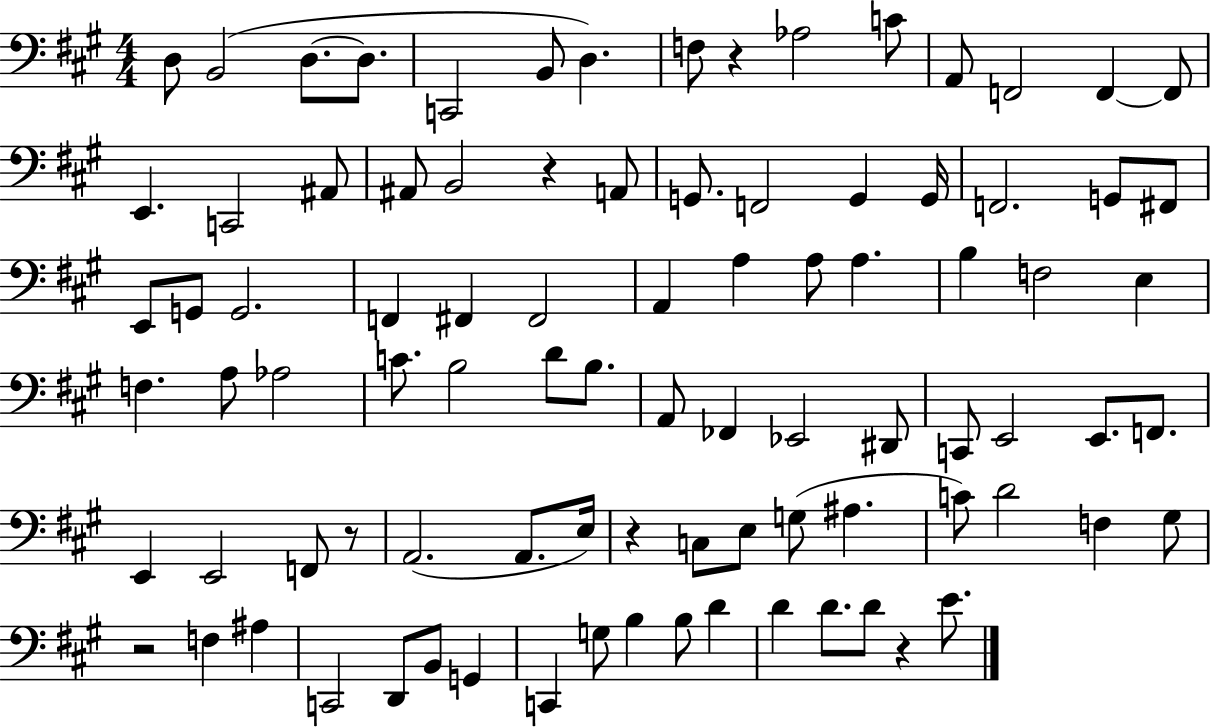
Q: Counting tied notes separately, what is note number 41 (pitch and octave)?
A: F3